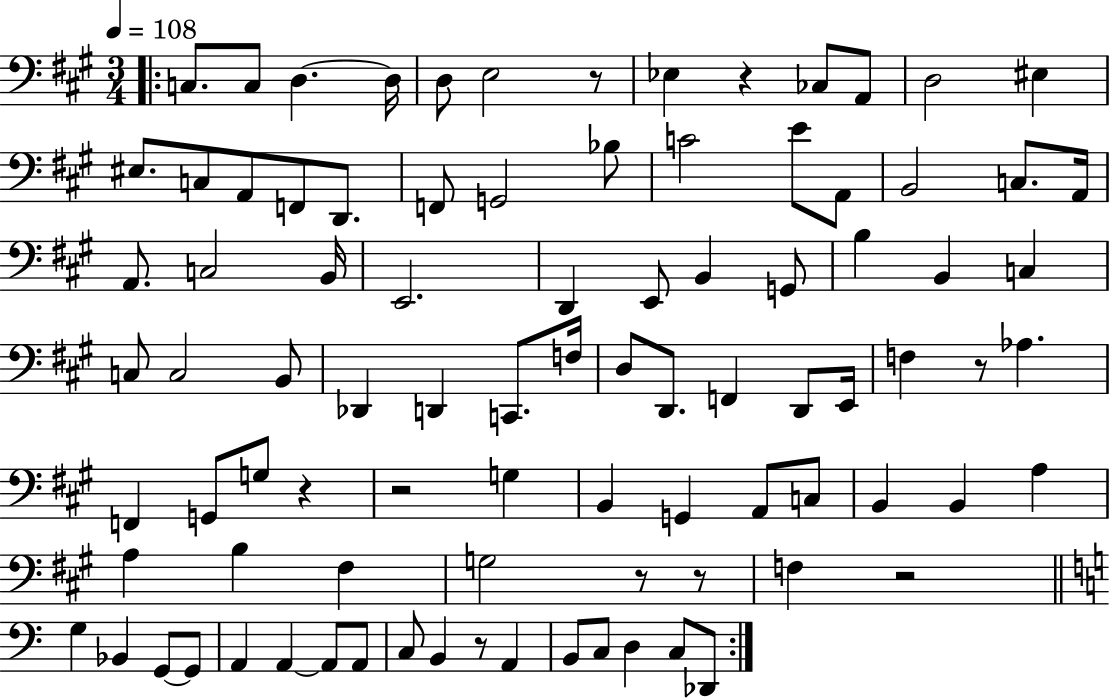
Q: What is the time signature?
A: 3/4